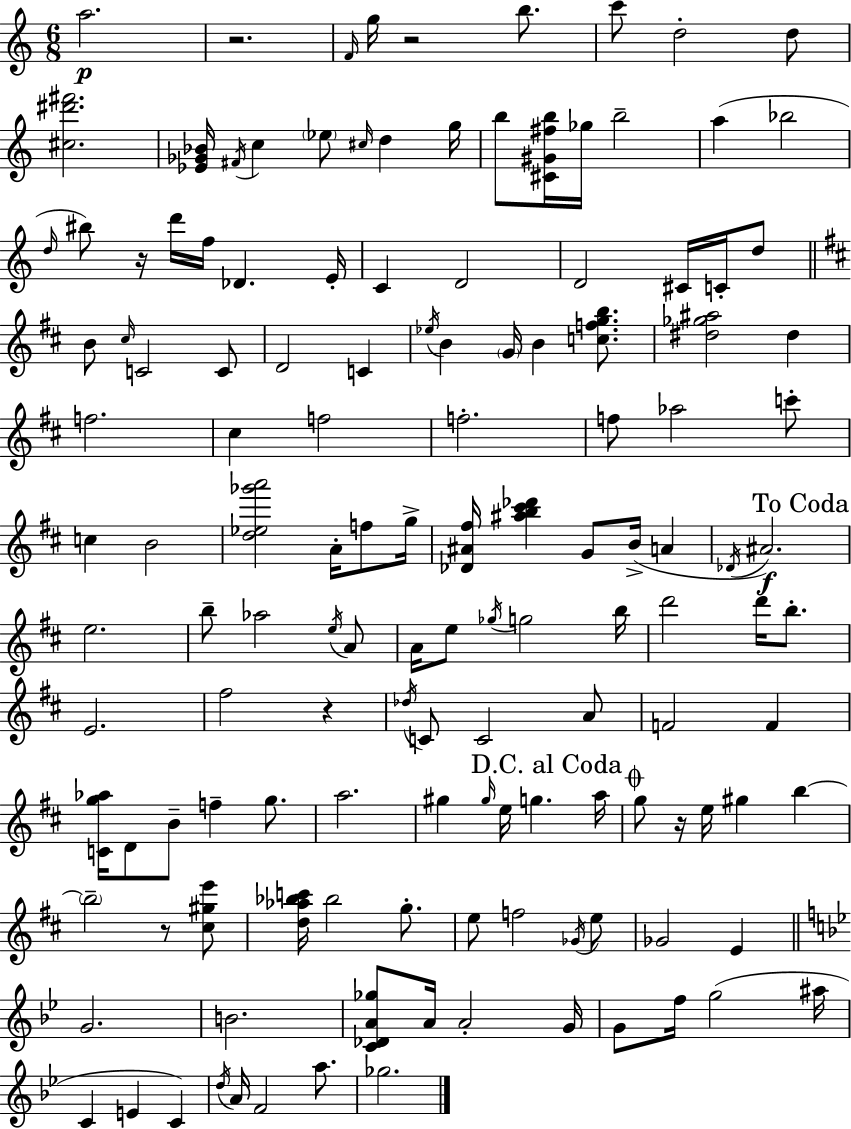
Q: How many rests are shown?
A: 6